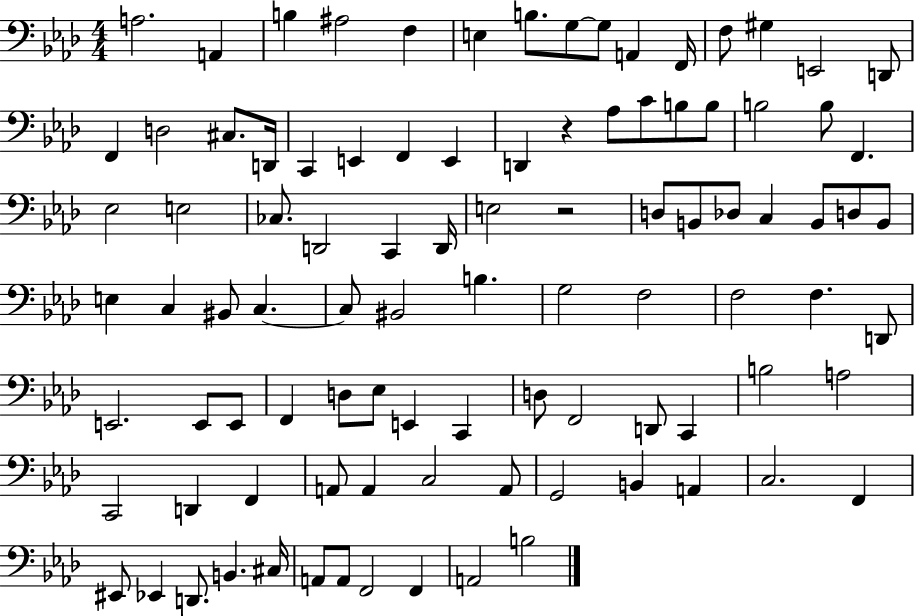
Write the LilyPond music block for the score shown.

{
  \clef bass
  \numericTimeSignature
  \time 4/4
  \key aes \major
  a2. a,4 | b4 ais2 f4 | e4 b8. g8~ g8 a,4 f,16 | f8 gis4 e,2 d,8 | \break f,4 d2 cis8. d,16 | c,4 e,4 f,4 e,4 | d,4 r4 aes8 c'8 b8 b8 | b2 b8 f,4. | \break ees2 e2 | ces8. d,2 c,4 d,16 | e2 r2 | d8 b,8 des8 c4 b,8 d8 b,8 | \break e4 c4 bis,8 c4.~ | c8 bis,2 b4. | g2 f2 | f2 f4. d,8 | \break e,2. e,8 e,8 | f,4 d8 ees8 e,4 c,4 | d8 f,2 d,8 c,4 | b2 a2 | \break c,2 d,4 f,4 | a,8 a,4 c2 a,8 | g,2 b,4 a,4 | c2. f,4 | \break eis,8 ees,4 d,8. b,4. cis16 | a,8 a,8 f,2 f,4 | a,2 b2 | \bar "|."
}